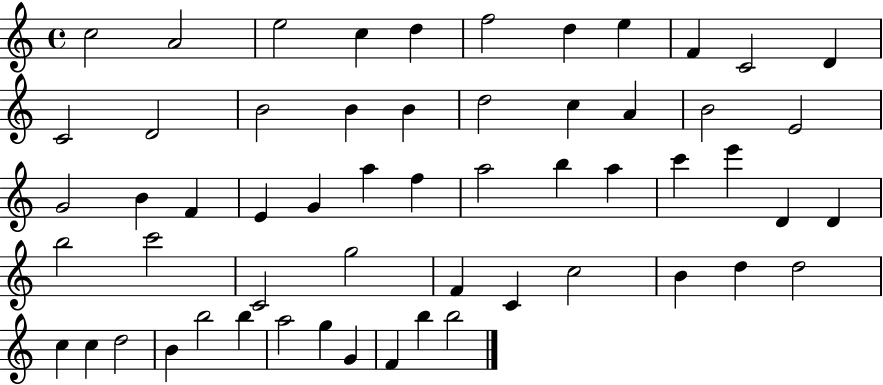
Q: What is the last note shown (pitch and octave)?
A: B5